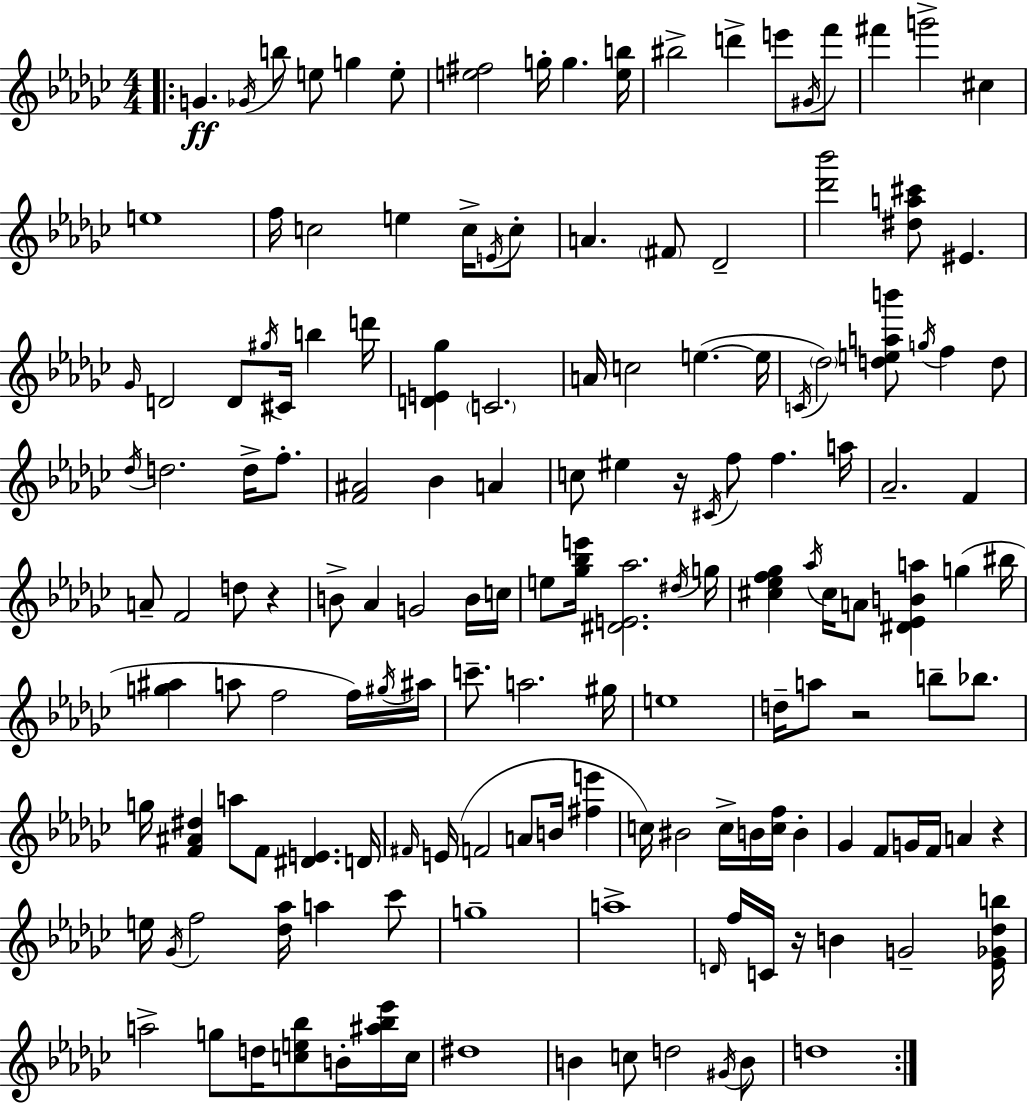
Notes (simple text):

G4/q. {Gb4/s} B5/e E5/e G5/q E5/e [E5,F#5]/h G5/s G5/q. [E5,B5]/s B#5/h D6/q E6/e {G#4/s} F6/e F#6/q G6/h C#5/q E5/w F5/s C5/h E5/q C5/s {E4/s} C5/e A4/q. F#4/e Db4/h [Db6,Bb6]/h [D#5,A5,C#6]/e E#4/q. {Gb4/s} D4/h D4/e {G#5/s} C#4/s B5/q D6/s [D4,E4,Gb5]/q C4/h. A4/s C5/h E5/q. E5/s {C4/s} Db5/h [D5,E5,A5,B6]/e {G5/s} F5/q D5/e {Db5/s} D5/h. D5/s F5/e. [F4,A#4]/h Bb4/q A4/q C5/e E#5/q R/s {C#4/s} F5/e F5/q. A5/s Ab4/h. F4/q A4/e F4/h D5/e R/q B4/e Ab4/q G4/h B4/s C5/s E5/e [Gb5,Bb5,E6]/s [D#4,E4,Ab5]/h. {D#5/s} G5/s [C#5,Eb5,F5,Gb5]/q {Ab5/s} C#5/s A4/e [D#4,Eb4,B4,A5]/q G5/q B#5/s [G5,A#5]/q A5/e F5/h F5/s {G#5/s} A#5/s C6/e. A5/h. G#5/s E5/w D5/s A5/e R/h B5/e Bb5/e. G5/s [F4,A#4,D#5]/q A5/e F4/e [D#4,E4]/q. D4/s {F#4/s} E4/s F4/h A4/e B4/s [F#5,E6]/q C5/s B#4/h C5/s B4/s [C5,F5]/s B4/q Gb4/q F4/e G4/s F4/s A4/q R/q E5/s {Gb4/s} F5/h [Db5,Ab5]/s A5/q Cb6/e G5/w A5/w {D4/s} F5/s C4/s R/s B4/q G4/h [Eb4,Gb4,Db5,B5]/s A5/h G5/e D5/s [C5,E5,Bb5]/e B4/s [A#5,Bb5,Eb6]/s C5/s D#5/w B4/q C5/e D5/h {G#4/s} B4/e D5/w